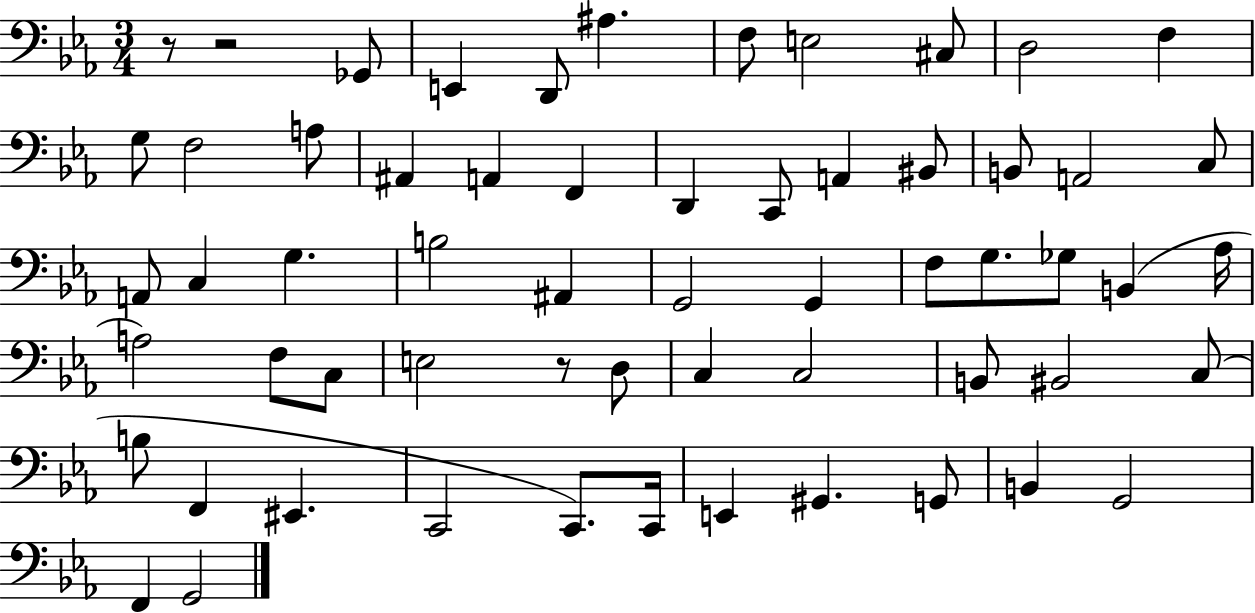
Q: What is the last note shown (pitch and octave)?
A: G2